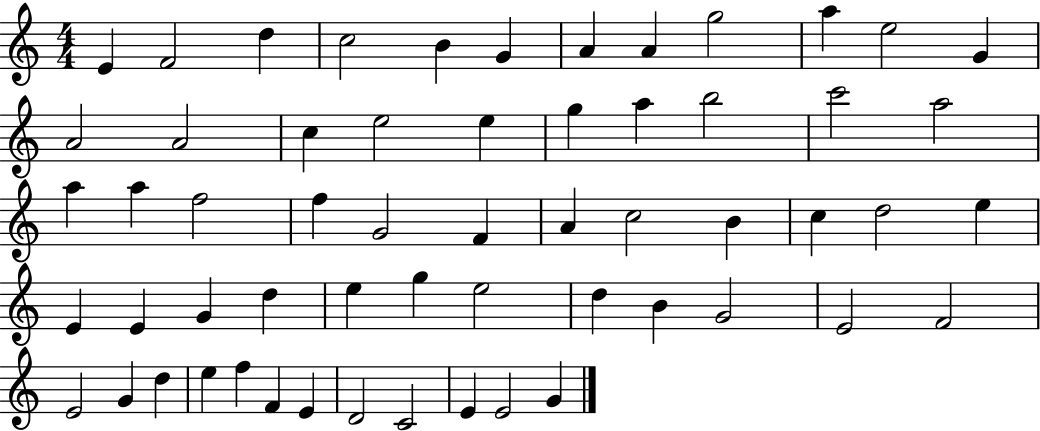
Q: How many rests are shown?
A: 0